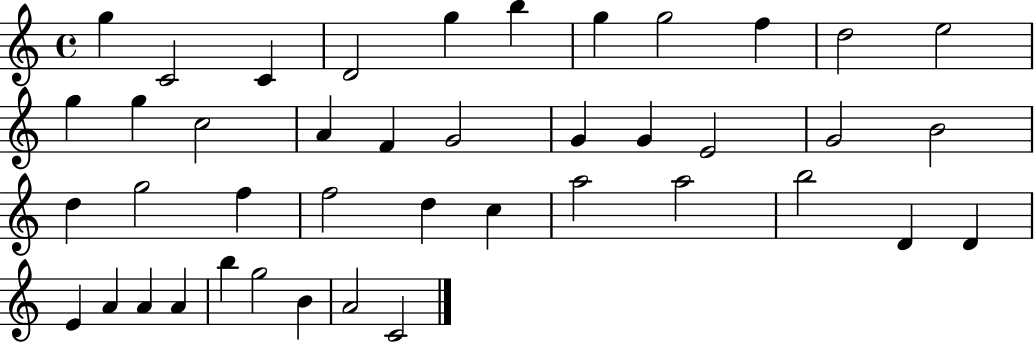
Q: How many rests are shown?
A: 0